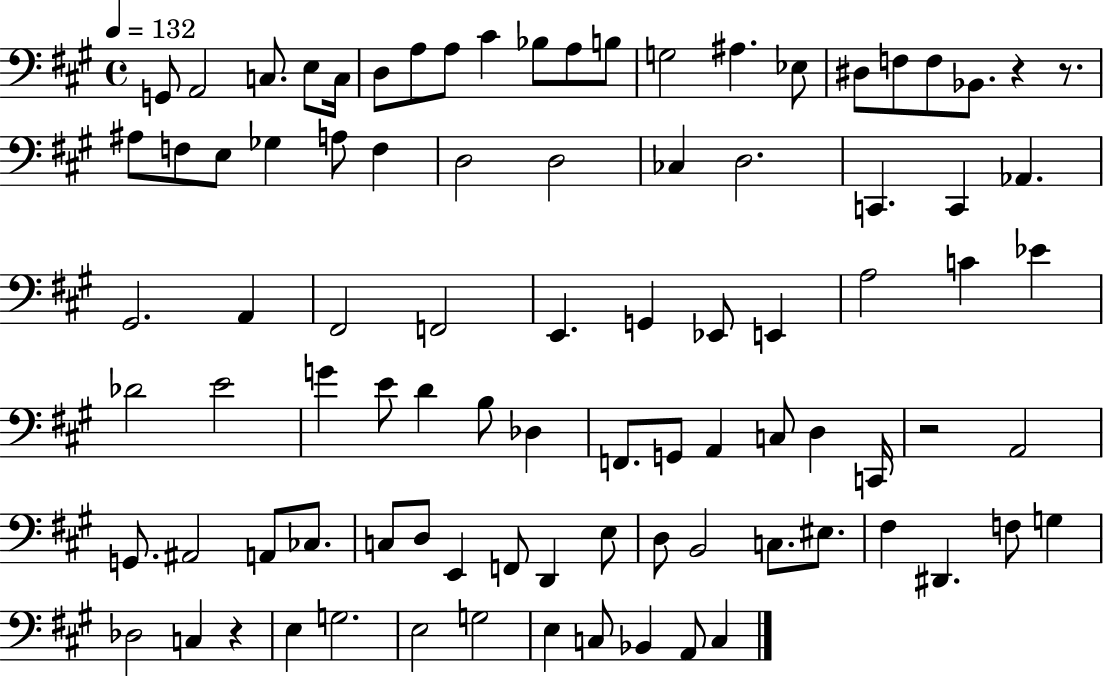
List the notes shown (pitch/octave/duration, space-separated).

G2/e A2/h C3/e. E3/e C3/s D3/e A3/e A3/e C#4/q Bb3/e A3/e B3/e G3/h A#3/q. Eb3/e D#3/e F3/e F3/e Bb2/e. R/q R/e. A#3/e F3/e E3/e Gb3/q A3/e F3/q D3/h D3/h Cb3/q D3/h. C2/q. C2/q Ab2/q. G#2/h. A2/q F#2/h F2/h E2/q. G2/q Eb2/e E2/q A3/h C4/q Eb4/q Db4/h E4/h G4/q E4/e D4/q B3/e Db3/q F2/e. G2/e A2/q C3/e D3/q C2/s R/h A2/h G2/e. A#2/h A2/e Cb3/e. C3/e D3/e E2/q F2/e D2/q E3/e D3/e B2/h C3/e. E#3/e. F#3/q D#2/q. F3/e G3/q Db3/h C3/q R/q E3/q G3/h. E3/h G3/h E3/q C3/e Bb2/q A2/e C3/q